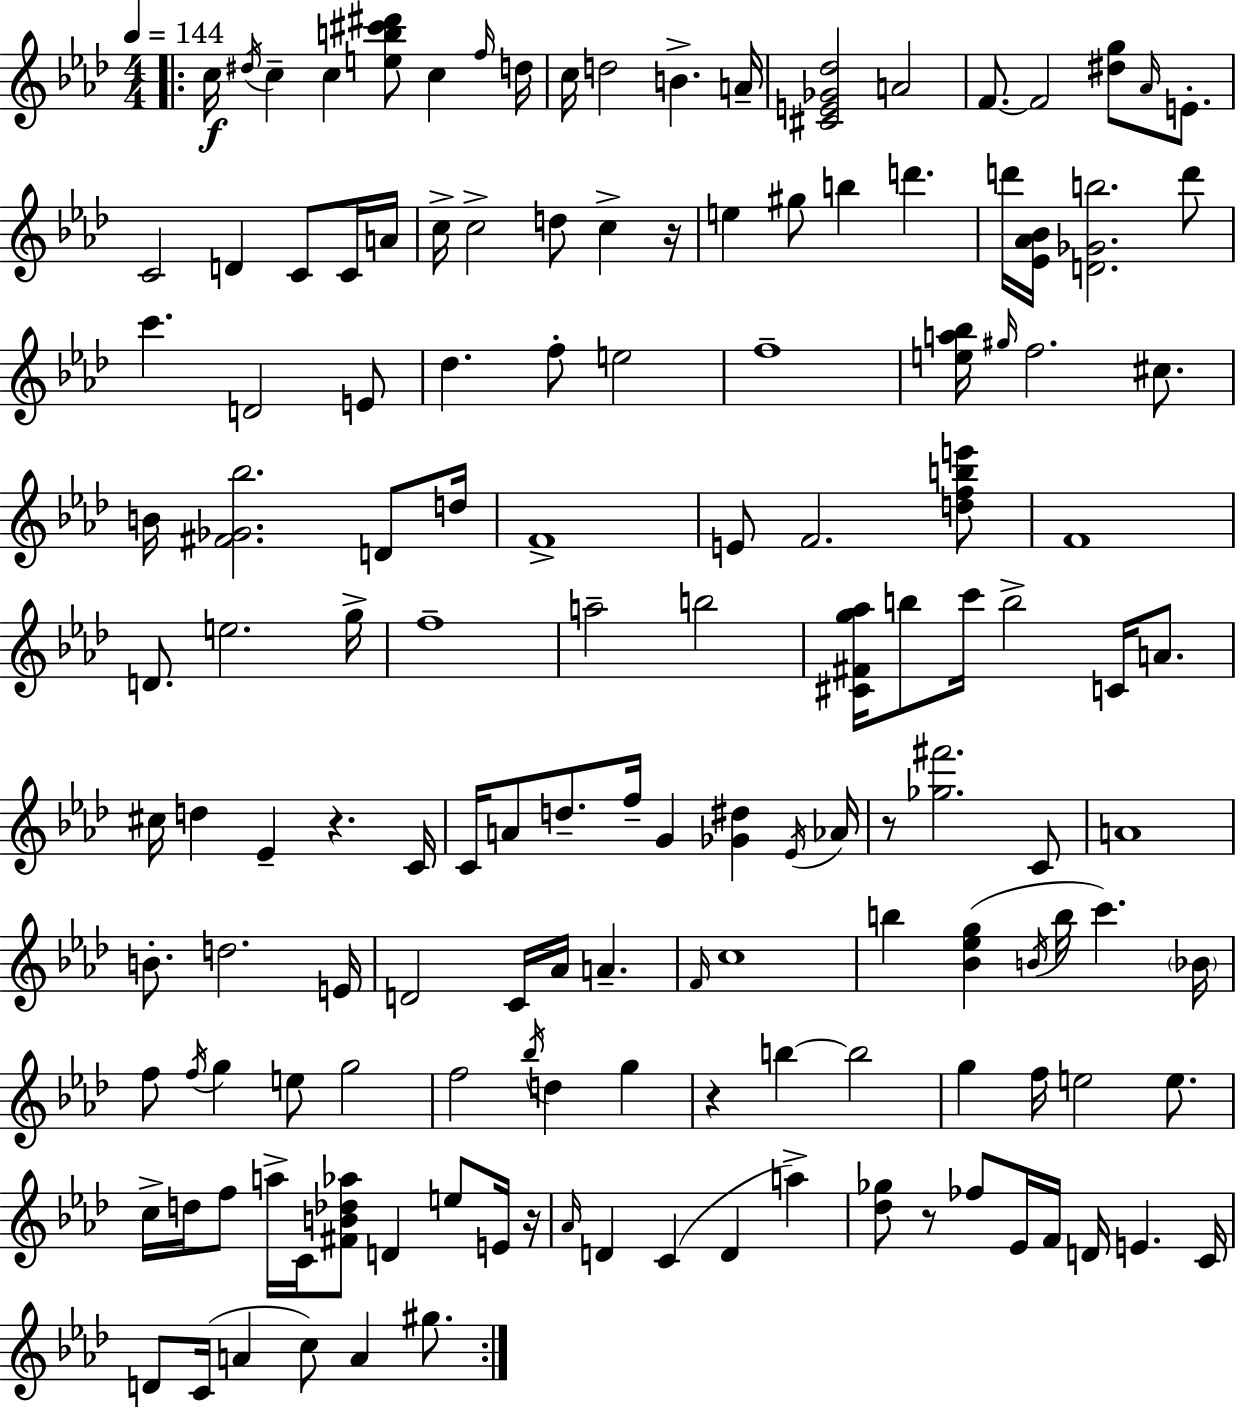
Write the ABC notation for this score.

X:1
T:
M:4/4
L:1/8
Q:1/4=144
K:Ab
|: !f!c/2 {/^d/2} !tenuto!c2 c2 [=e=b^c'^d'] =c2 {f/2} =d/2 | c/2 =d4 !accent!=B3 !tenuto!=A/2 | [^C=E_Gd]4 =A4 | F3/2- F4 [^dg] {A/2} .=E3/2 |
C4 =D2 C C/2 =A/2 | !accent!c/2 !accent!c4 =d !accent!c2 z/2 | =e2 ^g =b2 =d'3 | =d'/2 [EAB]/2 [=D_G=b]6 =d' |
c'3 =D4 =E | d3 .f =e4 | !tenuto!f8 | [=e=ab]/2 {^g/2} f6 ^c3/2 |
=B/2 [^F_G_b]6 =D =d/2 | !accent!F8 | =E F6 [=df=b=e'] | F8 |
=D3/2 =e6 !accent!g/2 | !tenuto!f8 | !tenuto!=a4 =b4 | [^C^Fga]/2 =b =c'/2 !accent!=b4 =C/2 =A3/2 |
^c/2 =d2 !tenuto!E2 z3 =C/2 | C/2 =A !tenuto!=d3/2 !tenuto!f/2 G2 [_G^d]2 {/E/2} _A/2 | z [_g^f']6 C | =A8 |
.=B3/2 =d6 =E/2 | =D4 C/2 A/2 !tenuto!=A3 | {F/2} c8 | =b2 ([_Beg]2 {/=B/2} =b/2 c'3) _B/2 |
f {/f/2} g2 =e g4 | f4 {/b/2} =d2 g2 | z2 =b2- =b4 | g2 f/2 =e4 =e3/2 |
!accent!c/2 =d/2 f !accent!=a/2 C/2 [^F=B_d_a] =D2 =e =E/2 z/2 | {A/2} =D2 (C2 =D2 !accent!=a2) | [d_g] z _f E/2 =F/2 =D/2 =E3 C/2 | =D (C/2 =A2 c) =A2 ^g3/2 :|